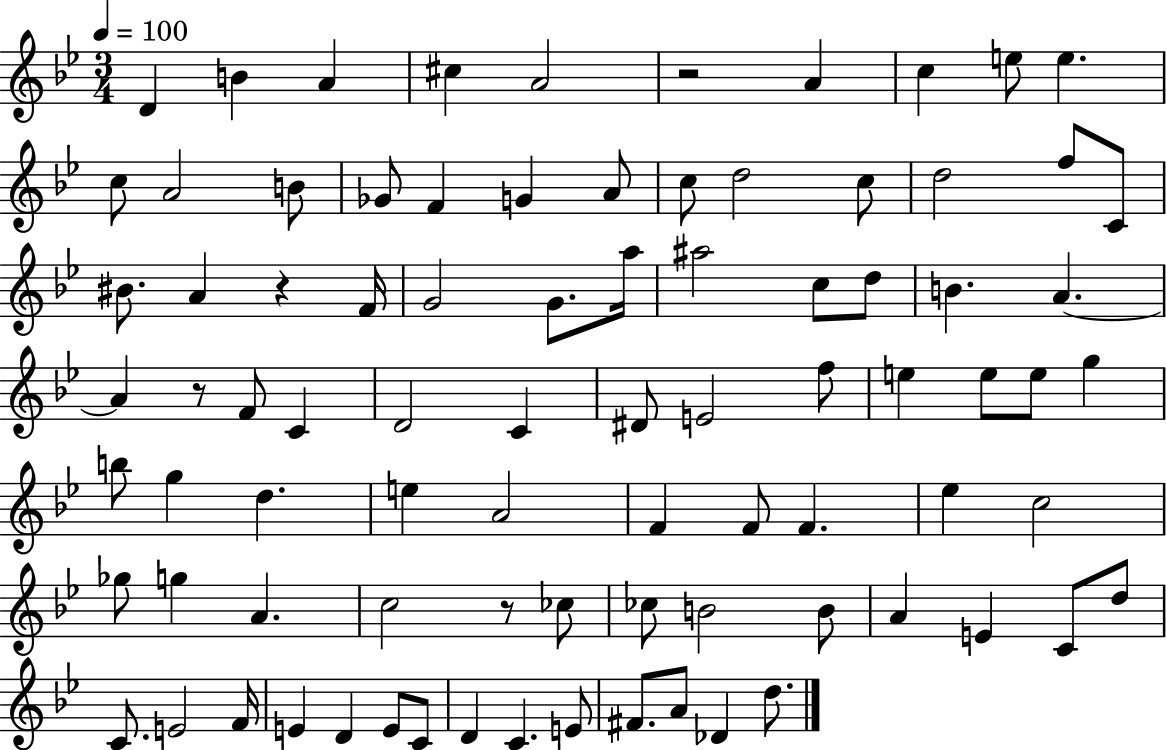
D4/q B4/q A4/q C#5/q A4/h R/h A4/q C5/q E5/e E5/q. C5/e A4/h B4/e Gb4/e F4/q G4/q A4/e C5/e D5/h C5/e D5/h F5/e C4/e B#4/e. A4/q R/q F4/s G4/h G4/e. A5/s A#5/h C5/e D5/e B4/q. A4/q. A4/q R/e F4/e C4/q D4/h C4/q D#4/e E4/h F5/e E5/q E5/e E5/e G5/q B5/e G5/q D5/q. E5/q A4/h F4/q F4/e F4/q. Eb5/q C5/h Gb5/e G5/q A4/q. C5/h R/e Cb5/e Cb5/e B4/h B4/e A4/q E4/q C4/e D5/e C4/e. E4/h F4/s E4/q D4/q E4/e C4/e D4/q C4/q. E4/e F#4/e. A4/e Db4/q D5/e.